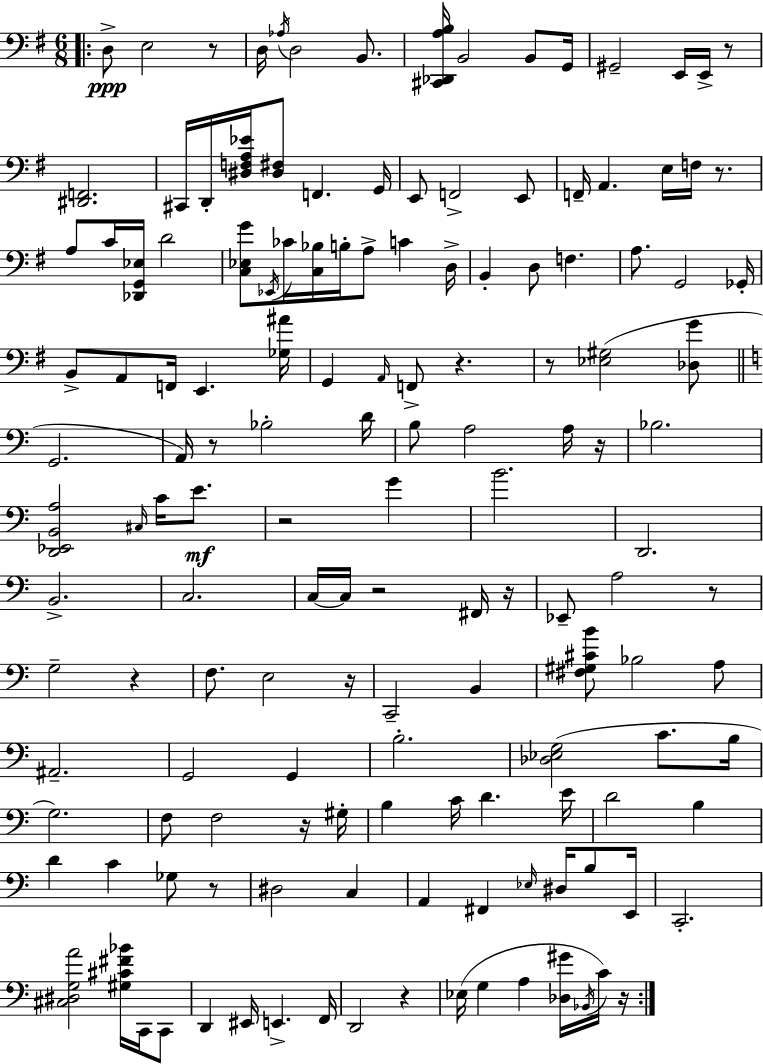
X:1
T:
M:6/8
L:1/8
K:Em clef=bass
|: !ppp!!accent!D, E,4 z | D,/2 {/_A,/2} D,4 B,,3/2 | [^C,,_D,,A,B,]/2 B,,4 B,, G,,/2 | !tenuto!^G,,4 E,,/2 !accent!E,,/2 z |
[^D,,=F,,]6 | ^C,,/2 .D,,/2 [^D,=F,A,_E]/2 [^D,^F,] =F,,3 G,,/2 | E,, !accent!=F,,4 E,, | !tenuto!=F,,/2 A,,3 E,/2 =F,/2 z3/2 |
A, C/2 [_D,,G,,_E,]/2 =D4 | [C,_E,G] {/_E,,/2} _C/2 [=C,_B,]/2 .=B,/2 !accent!A, =C2 !accent!D,/2 | .B,,2 D, =F,3 | A,3/2 G,,4 ._G,,/2 |
!accent!B,, A,, =F,,/2 E,,3 [_G,^A]/2 | G,,2 {A,,/2} !accent!=F,, z3 | z ([_E,^G,]4 [_D,=G] ||
K:C clef=bass
G,,6 | A,,/2) z ._B,4 D/2 | B, A,4 A,/2 z/2 | _B,6 |
[D,,_E,,B,,A,]4 {^C,/2} =C/2 !mf!=E3/2 | z4 G2 | B6 | D,,6 |
!accent!B,,6 | C,6 | C,/2- C,/2 z4 ^F,,/2 z/2 | !tenuto!_E,, A,4 z |
!tenuto!G,4 z2 | F,3/2 E,4 z/2 | !tenuto!C,,4 B,,2 | [^F,^G,^CB] _B,4 A, |
!tenuto!^A,,6 | G,,4 G,,2 | .B,6 | ([_D,_E,G,]4 C3/2 B,/2 |
G,6) | F, F,4 z/2 .^G,/2 | B,2 C/2 D3 E/2 | D4 B,2 |
D2 C2 _G, z | ^D,4 C,2 | A,,2 ^F,,2 {_E,/2} ^D,/2 B, =E,,/2 | .C,,6 |
[^C,^D,G,A]4 [^G,^C^F_B]/2 =C,,/2 =C,, | D,,2 ^E,,/2 !accent!=E,,3 F,,/2 | D,,4 z2 | (_E,/2 G,2 A,2 [_D,^G]/2 {/_B,,/2} C/2) z/2 :|